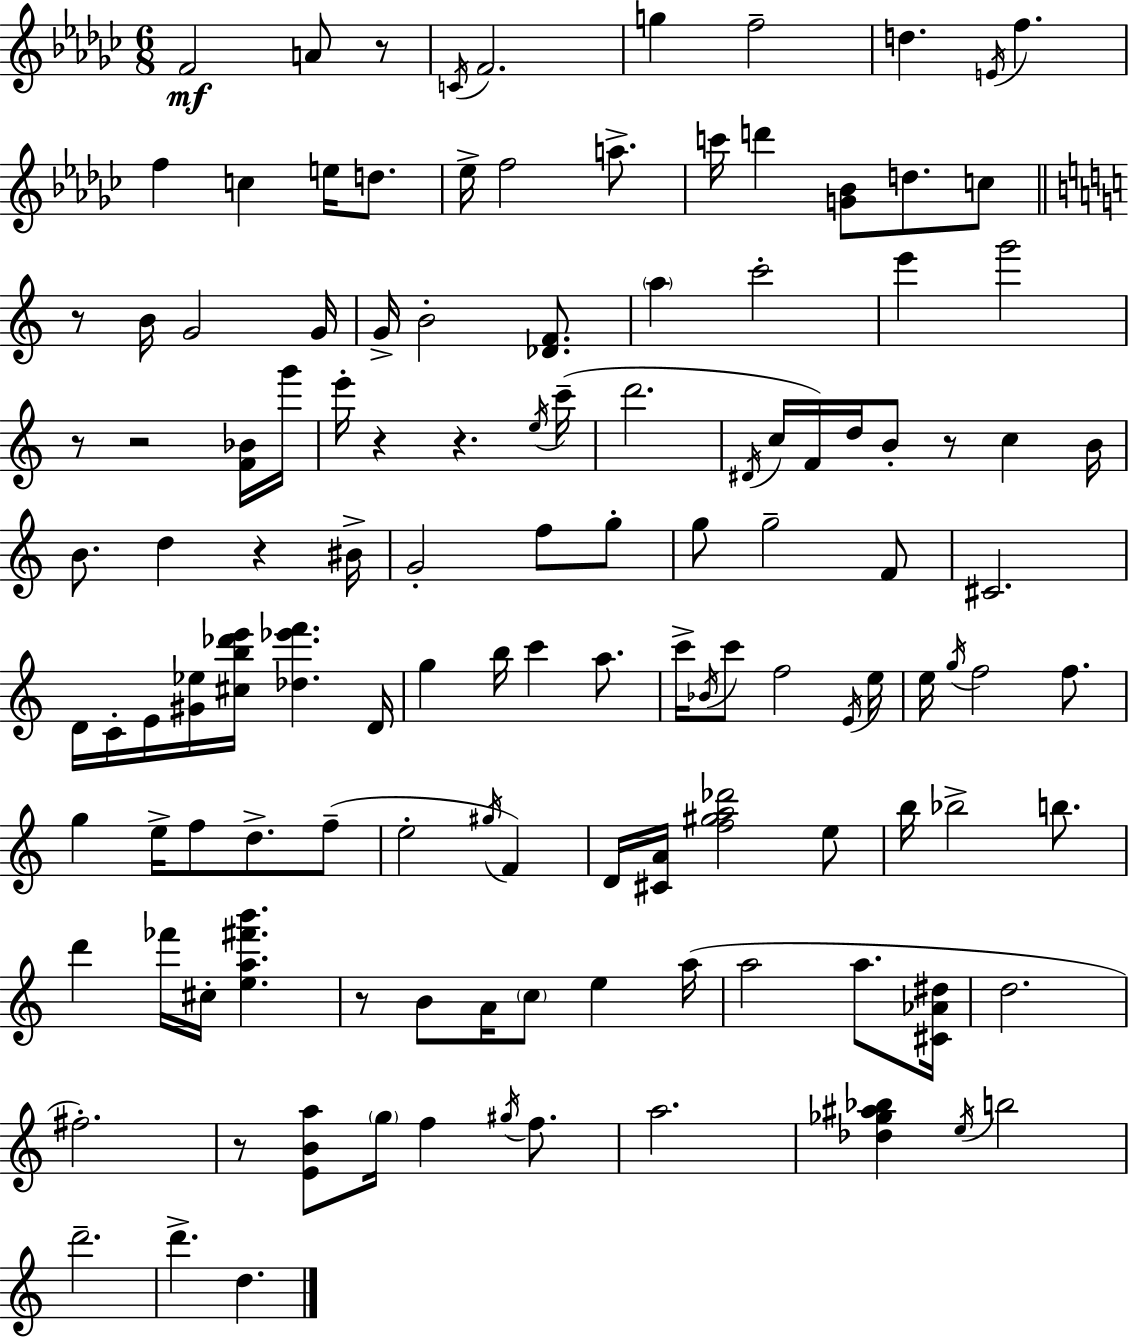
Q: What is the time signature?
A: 6/8